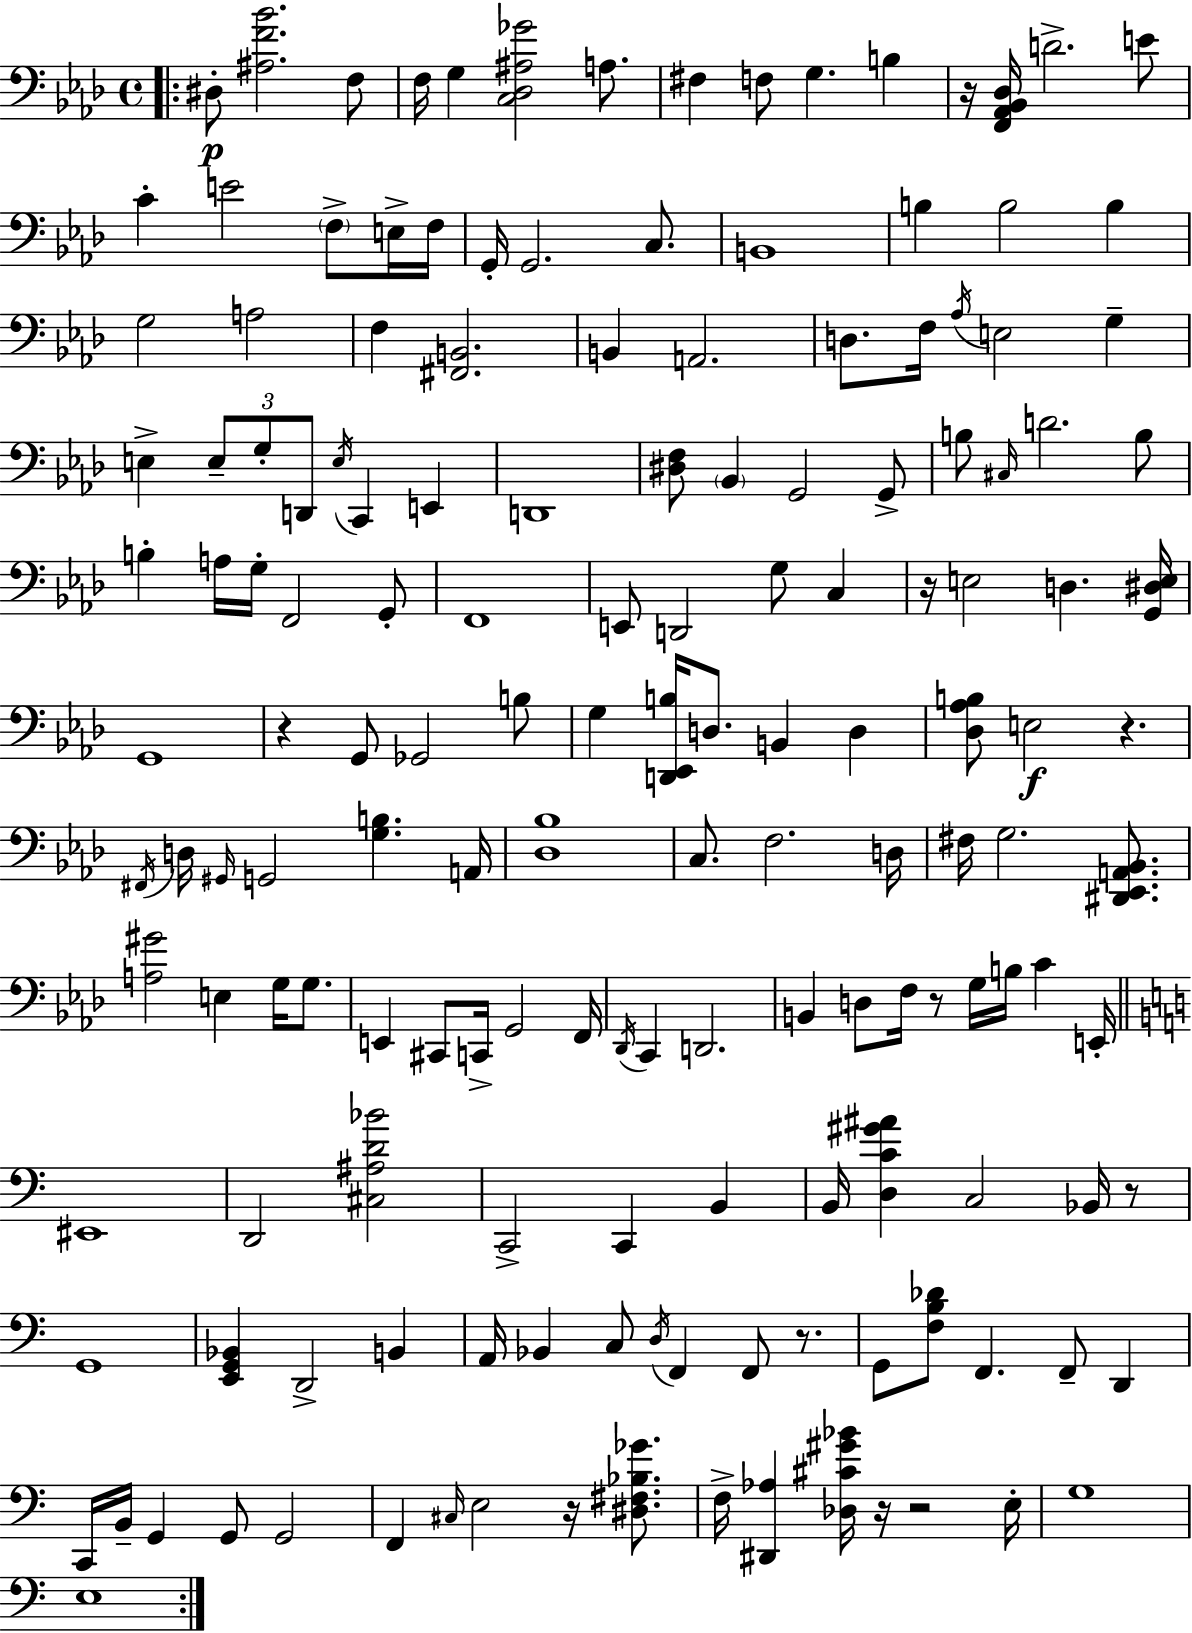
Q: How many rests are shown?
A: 10